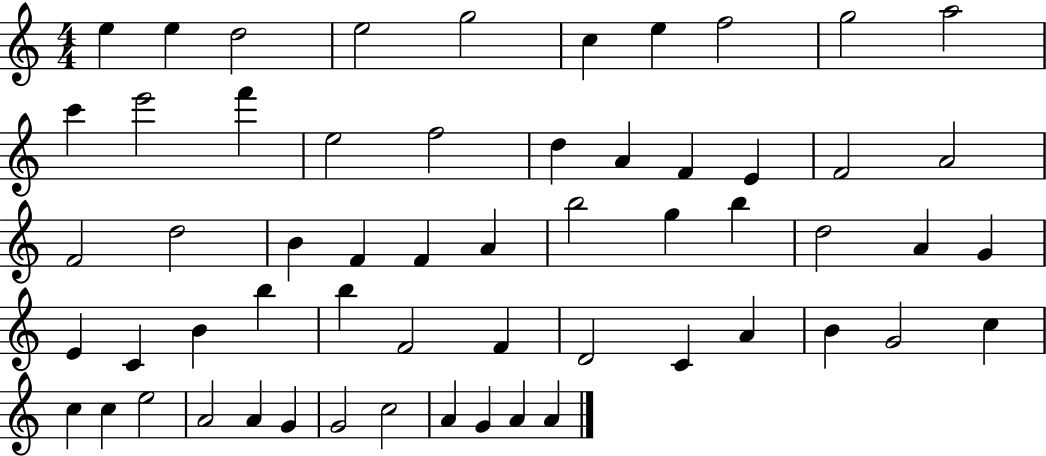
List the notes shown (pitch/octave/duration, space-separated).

E5/q E5/q D5/h E5/h G5/h C5/q E5/q F5/h G5/h A5/h C6/q E6/h F6/q E5/h F5/h D5/q A4/q F4/q E4/q F4/h A4/h F4/h D5/h B4/q F4/q F4/q A4/q B5/h G5/q B5/q D5/h A4/q G4/q E4/q C4/q B4/q B5/q B5/q F4/h F4/q D4/h C4/q A4/q B4/q G4/h C5/q C5/q C5/q E5/h A4/h A4/q G4/q G4/h C5/h A4/q G4/q A4/q A4/q